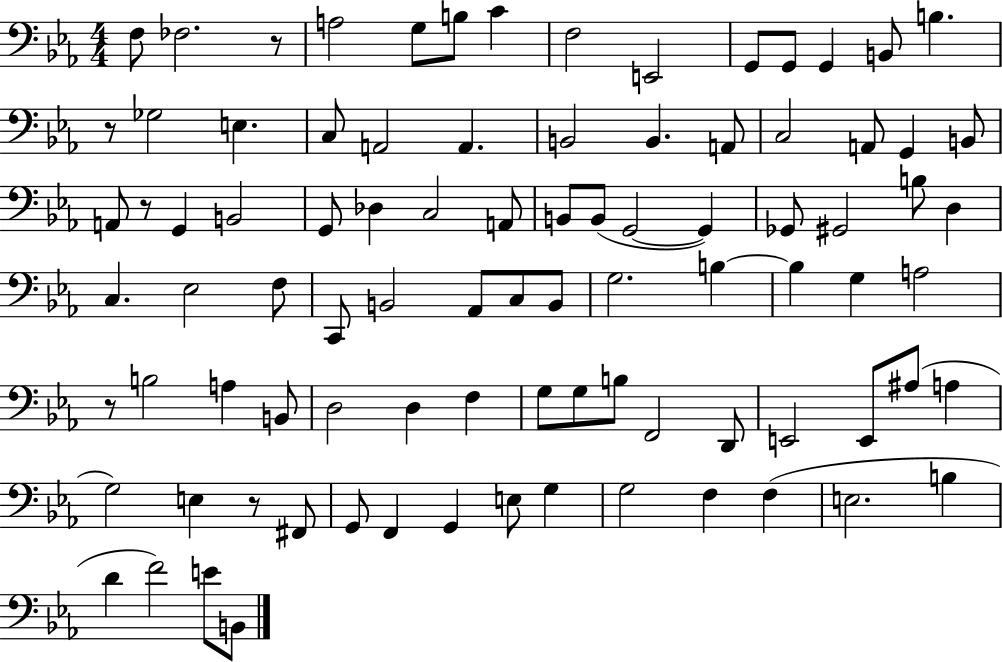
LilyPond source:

{
  \clef bass
  \numericTimeSignature
  \time 4/4
  \key ees \major
  f8 fes2. r8 | a2 g8 b8 c'4 | f2 e,2 | g,8 g,8 g,4 b,8 b4. | \break r8 ges2 e4. | c8 a,2 a,4. | b,2 b,4. a,8 | c2 a,8 g,4 b,8 | \break a,8 r8 g,4 b,2 | g,8 des4 c2 a,8 | b,8 b,8( g,2~ g,4) | ges,8 gis,2 b8 d4 | \break c4. ees2 f8 | c,8 b,2 aes,8 c8 b,8 | g2. b4~ | b4 g4 a2 | \break r8 b2 a4 b,8 | d2 d4 f4 | g8 g8 b8 f,2 d,8 | e,2 e,8 ais8( a4 | \break g2) e4 r8 fis,8 | g,8 f,4 g,4 e8 g4 | g2 f4 f4( | e2. b4 | \break d'4 f'2) e'8 b,8 | \bar "|."
}